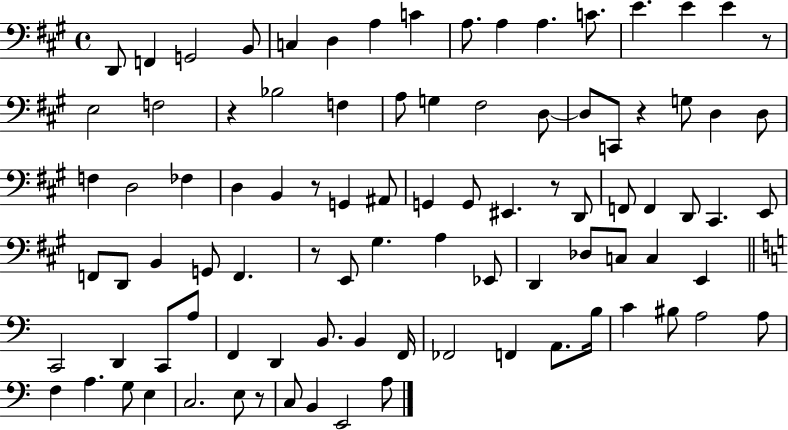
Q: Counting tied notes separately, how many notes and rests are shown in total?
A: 92